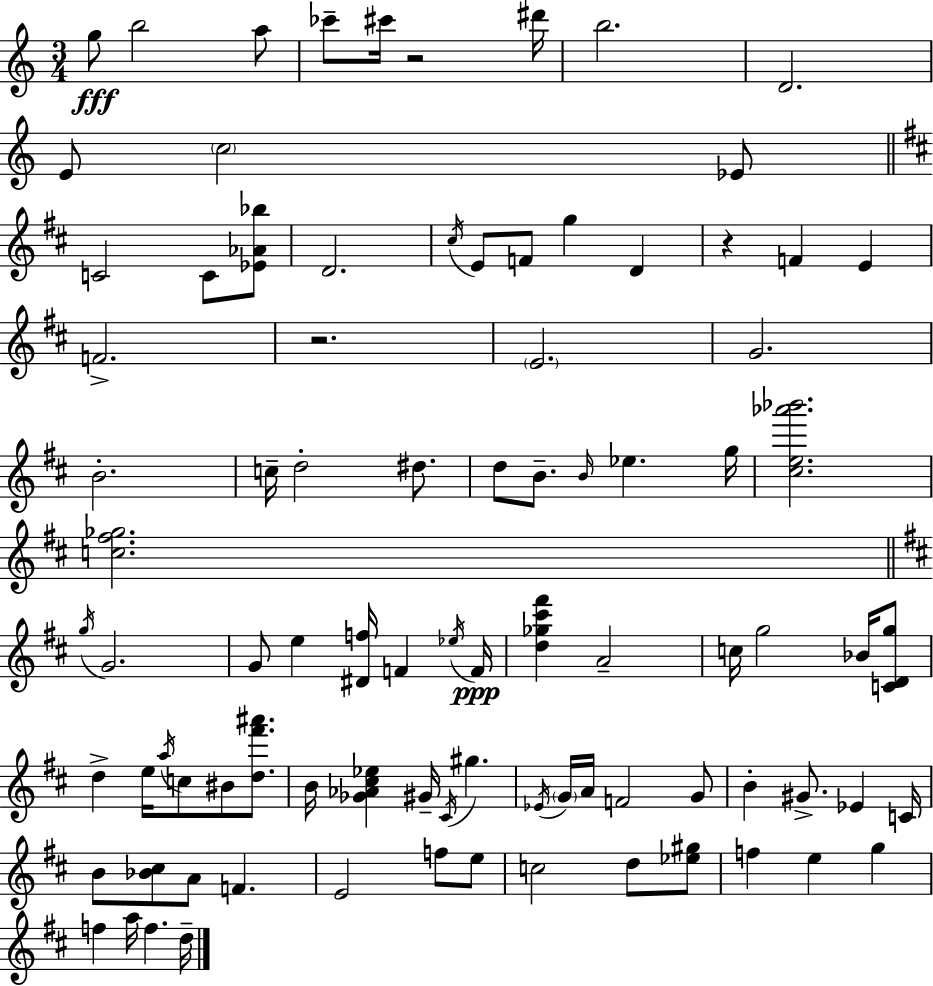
{
  \clef treble
  \numericTimeSignature
  \time 3/4
  \key a \minor
  g''8\fff b''2 a''8 | ces'''8-- cis'''16 r2 dis'''16 | b''2. | d'2. | \break e'8 \parenthesize c''2 ees'8 | \bar "||" \break \key b \minor c'2 c'8 <ees' aes' bes''>8 | d'2. | \acciaccatura { cis''16 } e'8 f'8 g''4 d'4 | r4 f'4 e'4 | \break f'2.-> | r2. | \parenthesize e'2. | g'2. | \break b'2.-. | c''16-- d''2-. dis''8. | d''8 b'8.-- \grace { b'16 } ees''4. g''16 | <cis'' e'' aes''' bes'''>2. | \break <c'' fis'' ges''>2. | \bar "||" \break \key d \major \acciaccatura { g''16 } g'2. | g'8 e''4 <dis' f''>16 f'4 \acciaccatura { ees''16 }\ppp f'16 | <d'' ges'' cis''' fis'''>4 a'2-- | c''16 g''2 bes'16 <c' d' g''>8 | \break d''4-> e''16 \acciaccatura { a''16 } c''8 bis'8 <d'' fis''' ais'''>8. | b'16 <ges' aes' cis'' ees''>4 gis'16-- \acciaccatura { cis'16 } gis''4. | \acciaccatura { ees'16 } \parenthesize g'16 a'16 f'2 g'8 | b'4-. gis'8.-> ees'4 c'16 | \break b'8 <bes' cis''>8 a'8 f'4. | e'2 f''8 e''8 | c''2 d''8 <ees'' gis''>8 | f''4 e''4 g''4 | \break f''4 a''16 f''4. d''16-- | \bar "|."
}